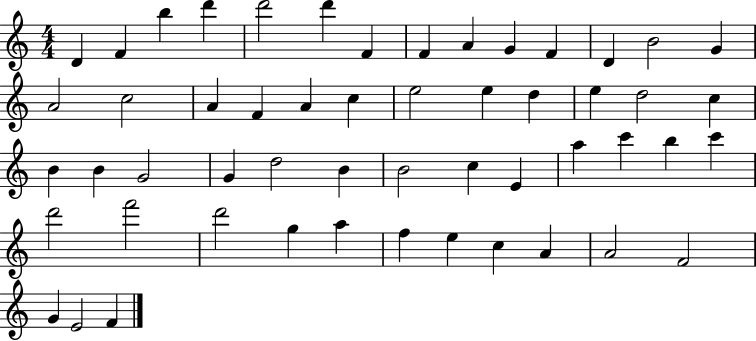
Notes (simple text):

D4/q F4/q B5/q D6/q D6/h D6/q F4/q F4/q A4/q G4/q F4/q D4/q B4/h G4/q A4/h C5/h A4/q F4/q A4/q C5/q E5/h E5/q D5/q E5/q D5/h C5/q B4/q B4/q G4/h G4/q D5/h B4/q B4/h C5/q E4/q A5/q C6/q B5/q C6/q D6/h F6/h D6/h G5/q A5/q F5/q E5/q C5/q A4/q A4/h F4/h G4/q E4/h F4/q